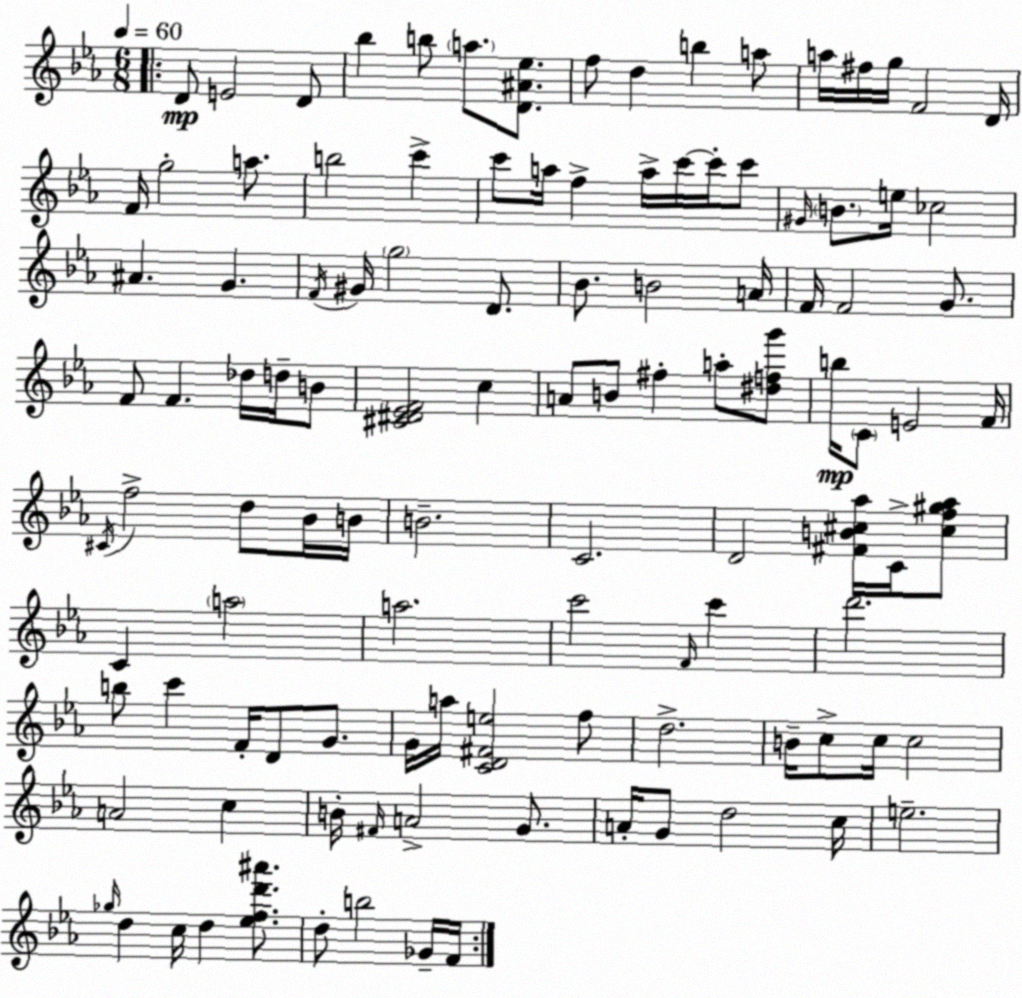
X:1
T:
M:6/8
L:1/8
Q:1/4=60
K:Cm
|: !mp!D =E4 D | b2 =b =a3/2 [D^Ae]3/2 | f d2 =b2 =a | =a/2 ^f/2 g/2 =F4 D/2 |
F/2 .g4 =a3/2 | =b4 !accent!c'2 | c' =a/2 !accent!f2 !accent!=a/2 c'/2- .c'/2 c' | {^G/2} =B3/2 =e/2 _c4 |
^A3 G3 | {/F/2} ^G/2 =g4 D3/2 | B3/2 =B4 =A/2 | F/2 F4 G3/2 |
F F3 _d/2 !tenuto!=d/2 =B | [^C^DEF]4 =c2 | =A =B .^f2 .=a [^d=fg'] | !mp!=b/2 C =E4 F/2 |
{/^C/2} !accent!f4 d B/2 =B/2 | !tenuto!=B6 | C6 | D4 [^F=B^ca]/2 !accent!=C/2 [^c=f^ga] |
C2 =a4 | =a6 | c'4 {F/2} c'2 | d'6 |
=b c'2 .F/2 D G3/2 | G/2 =a/2 [CD^F=e]4 =f | !accent!d6 | !tenuto!=B/2 !accent!c c/2 c4 |
=A4 c2 | .=B/2 {^F/2} !accent!=A4 G3/2 | .=A/2 G d4 c/2 | !tenuto!=e6 |
{_g/2} d2 c/2 d2 [efd'^a']3/2 | .d =b4 !tenuto!_G/2 F/2 :|